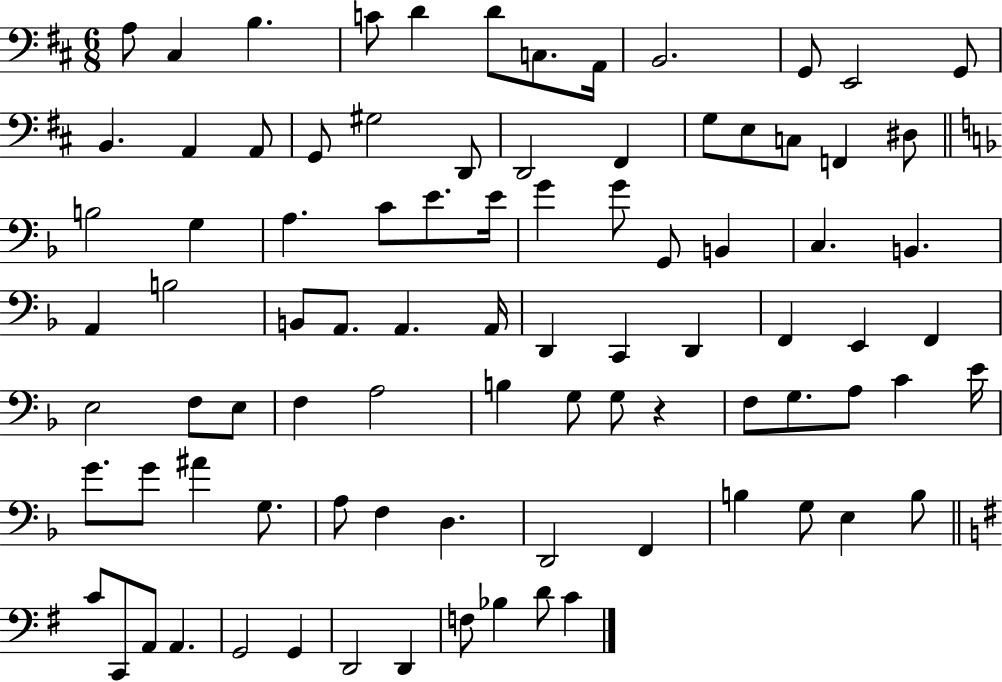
X:1
T:
M:6/8
L:1/8
K:D clef=bass
A, C,2 B,3 | =C D2 D =C,3/2 A,,/2 | B,,6 | G,, E,,4 G,, |
B,,3 A,,2 A,, | G,, ^G,4 D,, | D,,4 F,,2 | G, E, =C, =F,,2 ^D, ||
K:Dm clef=bass
=B,4 G,2 | A,3 C E3/2 E/2 | G2 G G,, =B,,2 | C,3 =B,,3 |
A,,2 =B,4 | =B,, A,,3/2 A,,3 A,,/2 | D,,2 C,,2 D,,2 | F,,2 E,,2 F,,2 |
E,4 F, E, | F,2 A,4 | =B,2 G, G, z2 | F, G,3/2 A, C2 E/2 |
G3/2 G ^A2 G,3/2 | A, F,2 D,3 | D,,4 F,,2 | =B,2 G, E,2 =B, ||
K:G clef=bass
C C,, A,, A,,3 | G,,4 G,,2 | D,,4 D,,2 | =F, _B,2 D C2 |]